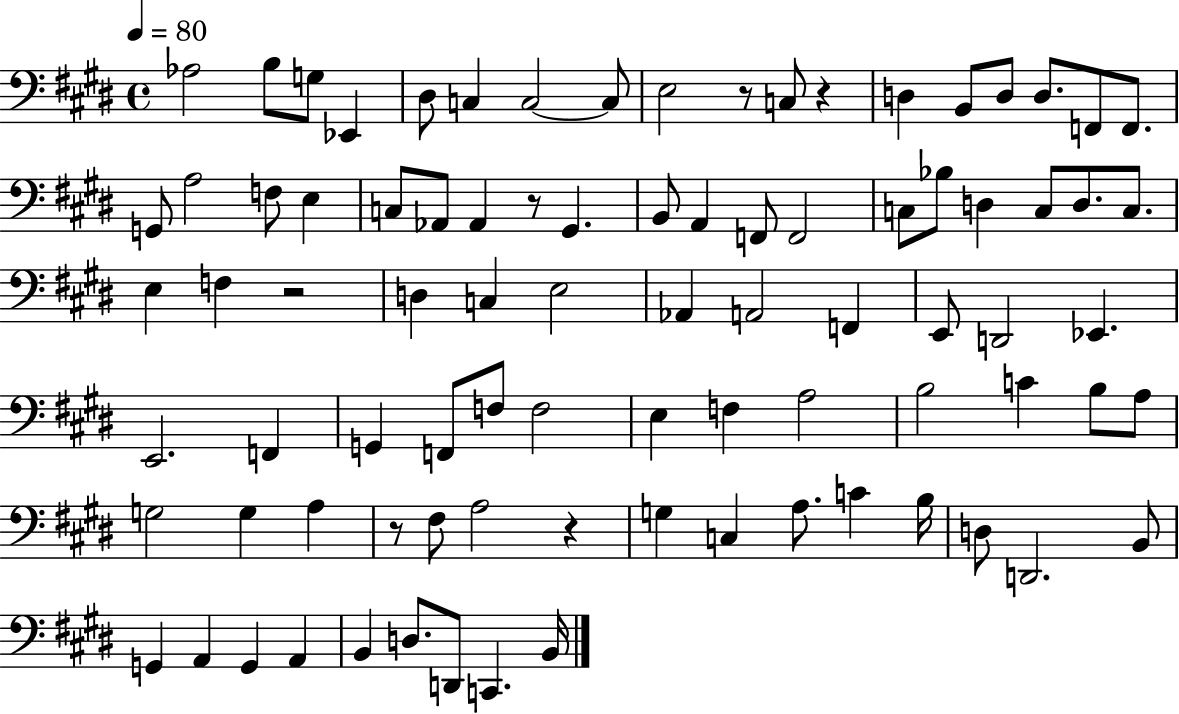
Ab3/h B3/e G3/e Eb2/q D#3/e C3/q C3/h C3/e E3/h R/e C3/e R/q D3/q B2/e D3/e D3/e. F2/e F2/e. G2/e A3/h F3/e E3/q C3/e Ab2/e Ab2/q R/e G#2/q. B2/e A2/q F2/e F2/h C3/e Bb3/e D3/q C3/e D3/e. C3/e. E3/q F3/q R/h D3/q C3/q E3/h Ab2/q A2/h F2/q E2/e D2/h Eb2/q. E2/h. F2/q G2/q F2/e F3/e F3/h E3/q F3/q A3/h B3/h C4/q B3/e A3/e G3/h G3/q A3/q R/e F#3/e A3/h R/q G3/q C3/q A3/e. C4/q B3/s D3/e D2/h. B2/e G2/q A2/q G2/q A2/q B2/q D3/e. D2/e C2/q. B2/s